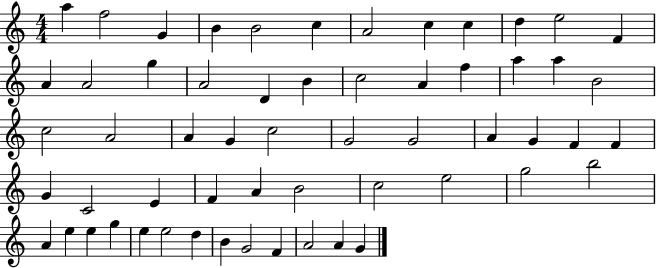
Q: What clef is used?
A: treble